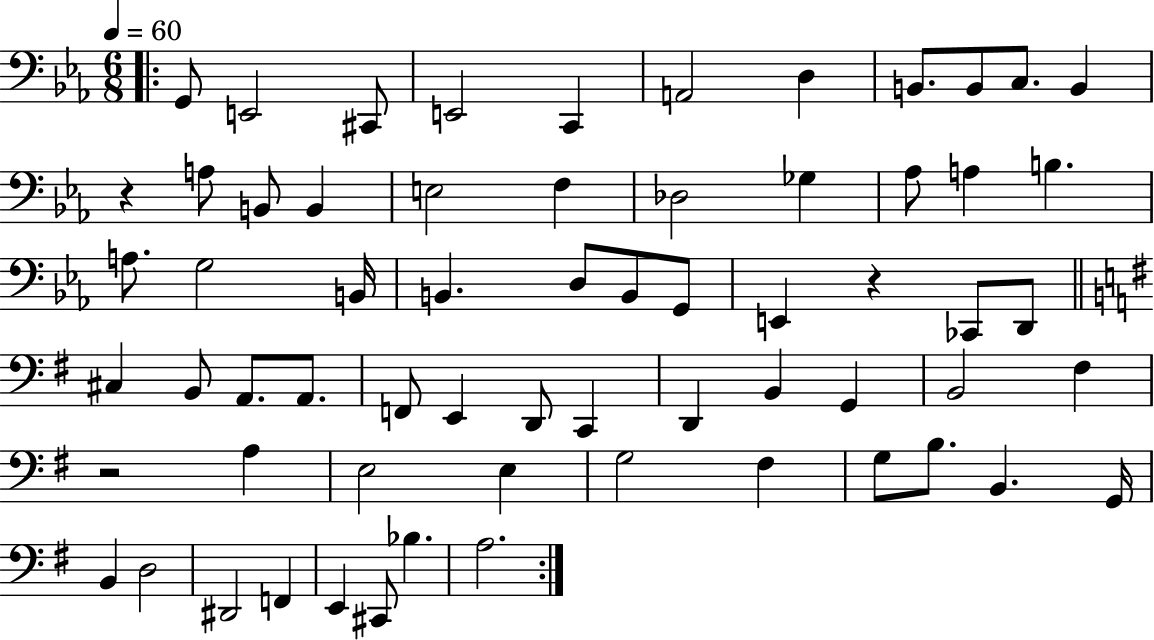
{
  \clef bass
  \numericTimeSignature
  \time 6/8
  \key ees \major
  \tempo 4 = 60
  \repeat volta 2 { \bar ".|:" g,8 e,2 cis,8 | e,2 c,4 | a,2 d4 | b,8. b,8 c8. b,4 | \break r4 a8 b,8 b,4 | e2 f4 | des2 ges4 | aes8 a4 b4. | \break a8. g2 b,16 | b,4. d8 b,8 g,8 | e,4 r4 ces,8 d,8 | \bar "||" \break \key e \minor cis4 b,8 a,8. a,8. | f,8 e,4 d,8 c,4 | d,4 b,4 g,4 | b,2 fis4 | \break r2 a4 | e2 e4 | g2 fis4 | g8 b8. b,4. g,16 | \break b,4 d2 | dis,2 f,4 | e,4 cis,8 bes4. | a2. | \break }
}